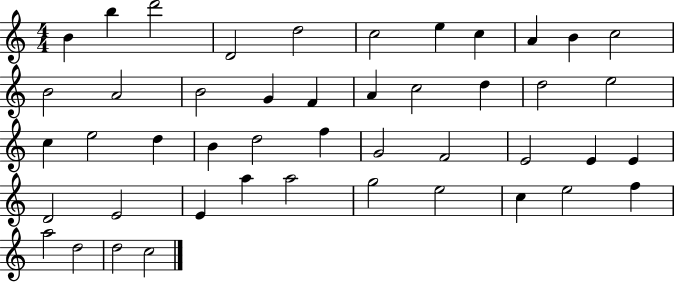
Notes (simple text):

B4/q B5/q D6/h D4/h D5/h C5/h E5/q C5/q A4/q B4/q C5/h B4/h A4/h B4/h G4/q F4/q A4/q C5/h D5/q D5/h E5/h C5/q E5/h D5/q B4/q D5/h F5/q G4/h F4/h E4/h E4/q E4/q D4/h E4/h E4/q A5/q A5/h G5/h E5/h C5/q E5/h F5/q A5/h D5/h D5/h C5/h